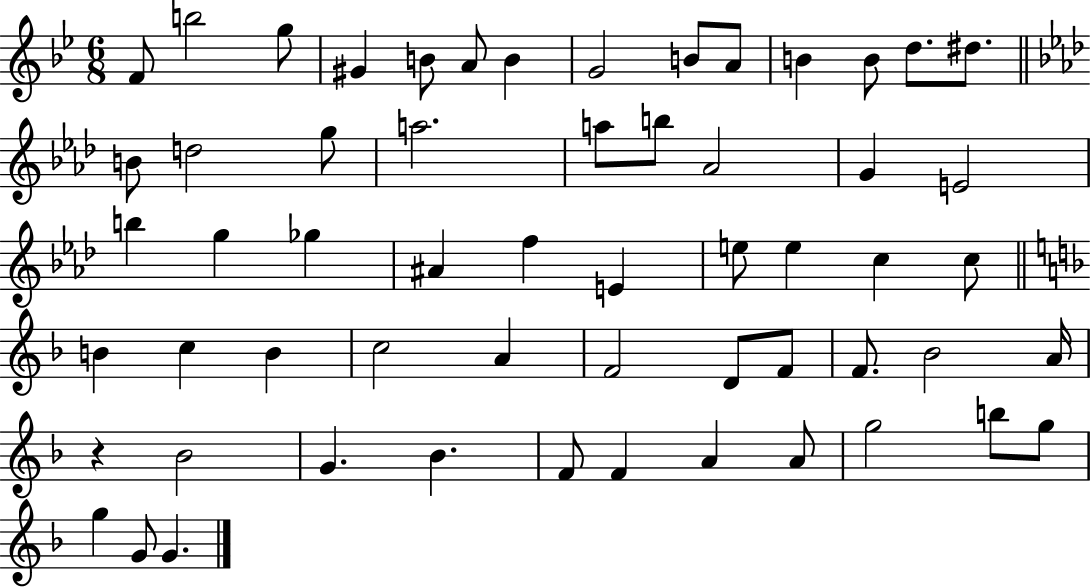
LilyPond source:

{
  \clef treble
  \numericTimeSignature
  \time 6/8
  \key bes \major
  f'8 b''2 g''8 | gis'4 b'8 a'8 b'4 | g'2 b'8 a'8 | b'4 b'8 d''8. dis''8. | \break \bar "||" \break \key aes \major b'8 d''2 g''8 | a''2. | a''8 b''8 aes'2 | g'4 e'2 | \break b''4 g''4 ges''4 | ais'4 f''4 e'4 | e''8 e''4 c''4 c''8 | \bar "||" \break \key f \major b'4 c''4 b'4 | c''2 a'4 | f'2 d'8 f'8 | f'8. bes'2 a'16 | \break r4 bes'2 | g'4. bes'4. | f'8 f'4 a'4 a'8 | g''2 b''8 g''8 | \break g''4 g'8 g'4. | \bar "|."
}